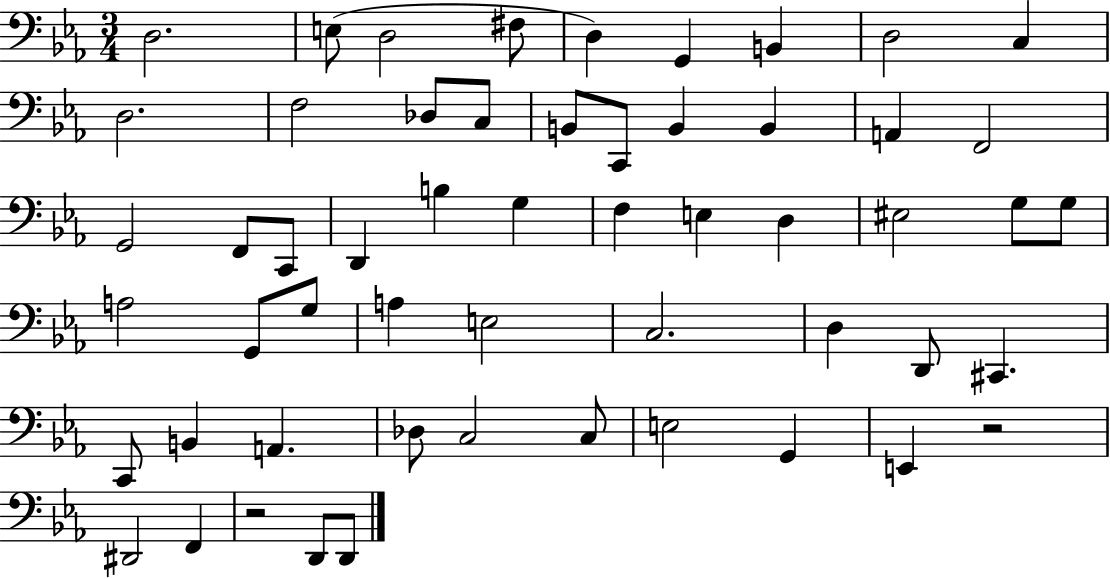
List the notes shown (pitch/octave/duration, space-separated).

D3/h. E3/e D3/h F#3/e D3/q G2/q B2/q D3/h C3/q D3/h. F3/h Db3/e C3/e B2/e C2/e B2/q B2/q A2/q F2/h G2/h F2/e C2/e D2/q B3/q G3/q F3/q E3/q D3/q E#3/h G3/e G3/e A3/h G2/e G3/e A3/q E3/h C3/h. D3/q D2/e C#2/q. C2/e B2/q A2/q. Db3/e C3/h C3/e E3/h G2/q E2/q R/h D#2/h F2/q R/h D2/e D2/e